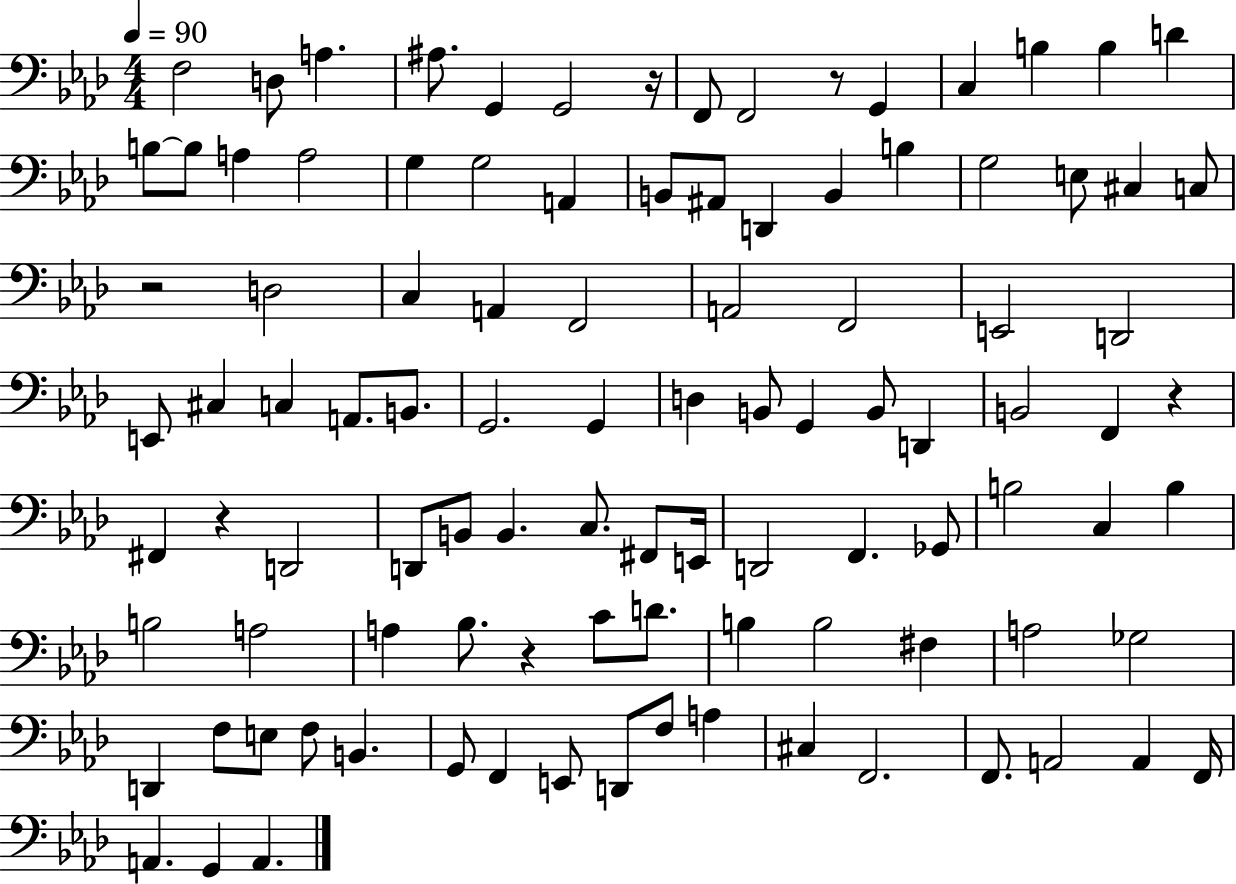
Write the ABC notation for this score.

X:1
T:
M:4/4
L:1/8
Q:1/4=90
K:Ab clef=bass
F,4 =D, =A,3 | ^A,3/2 G,,2 G,,4 z/2 | F,, F,,4 z G,,2 | C,2 =B,2 =B,2 =D2 |
=B,- =B, =A,2 =A,4 | G,2 G,4 =A,,2 | =B,, ^A,, =D,,2 =B,,2 =B,2 | G,4 =E, ^C,2 =C, |
z4 =D,4 | C,2 =A,,2 F,,4 | =A,,4 F,,4 | =E,,4 =D,,4 |
=E,, ^C,2 =C,2 =A,,3/2 =B,,3/2 | G,,6 G,,2 | =D,2 =B,, G,,2 =B,, =D,,2 | =B,,4 F,,2 z2 |
^F,,2 z2 =D,,4 | =D,, =B,, =B,,3 C,3/2 ^F,, =E,,/2 | =D,,4 F,,3 _G,, | =B,4 C,2 =B,2 |
=B,4 =A,4 | =A,2 B,3/2 z2 C =D3/2 | =B,2 =B,4 ^F,2 | =A,4 _G,4 |
=D,,2 F, =E, F, =B,,3 | G,, F,,2 =E,, =D,, F, =A,2 | ^C,2 F,,6 | F,,3/2 =A,,4 =A,,2 F,,/2 |
=A,,3 G,,2 =A,,3 |]